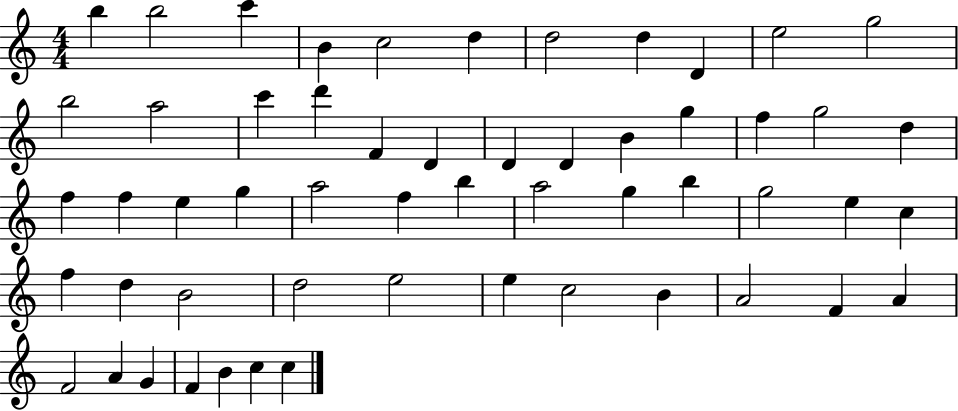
X:1
T:
M:4/4
L:1/8
K:C
b2 b4 c'2 | B2 c4 d2 | d4 d2 D2 | e4 g4 |
b4 a4 | c'2 d'2 F2 D2 | D2 D2 B2 g2 | f2 g4 d2 |
f2 f2 e2 g2 | a4 f2 b2 | a4 g2 b2 | g4 e2 c2 |
f2 d2 B4 | d4 e4 | e2 c4 B2 | A4 F2 A2 |
F4 A2 G2 | F2 B2 c2 c2 |]